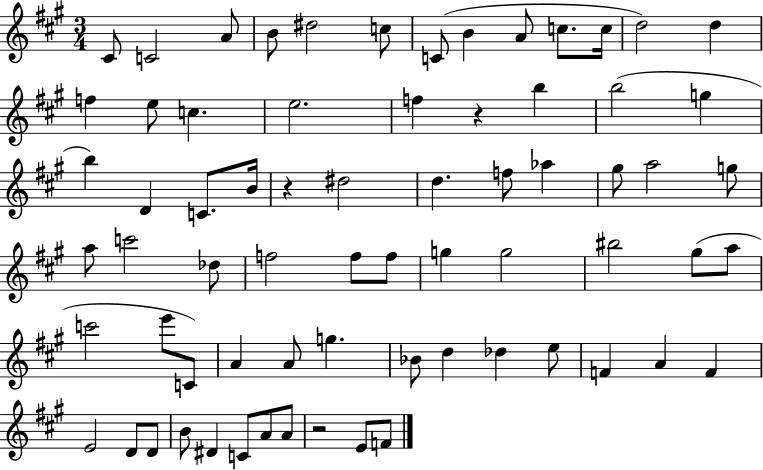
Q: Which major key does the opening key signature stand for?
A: A major